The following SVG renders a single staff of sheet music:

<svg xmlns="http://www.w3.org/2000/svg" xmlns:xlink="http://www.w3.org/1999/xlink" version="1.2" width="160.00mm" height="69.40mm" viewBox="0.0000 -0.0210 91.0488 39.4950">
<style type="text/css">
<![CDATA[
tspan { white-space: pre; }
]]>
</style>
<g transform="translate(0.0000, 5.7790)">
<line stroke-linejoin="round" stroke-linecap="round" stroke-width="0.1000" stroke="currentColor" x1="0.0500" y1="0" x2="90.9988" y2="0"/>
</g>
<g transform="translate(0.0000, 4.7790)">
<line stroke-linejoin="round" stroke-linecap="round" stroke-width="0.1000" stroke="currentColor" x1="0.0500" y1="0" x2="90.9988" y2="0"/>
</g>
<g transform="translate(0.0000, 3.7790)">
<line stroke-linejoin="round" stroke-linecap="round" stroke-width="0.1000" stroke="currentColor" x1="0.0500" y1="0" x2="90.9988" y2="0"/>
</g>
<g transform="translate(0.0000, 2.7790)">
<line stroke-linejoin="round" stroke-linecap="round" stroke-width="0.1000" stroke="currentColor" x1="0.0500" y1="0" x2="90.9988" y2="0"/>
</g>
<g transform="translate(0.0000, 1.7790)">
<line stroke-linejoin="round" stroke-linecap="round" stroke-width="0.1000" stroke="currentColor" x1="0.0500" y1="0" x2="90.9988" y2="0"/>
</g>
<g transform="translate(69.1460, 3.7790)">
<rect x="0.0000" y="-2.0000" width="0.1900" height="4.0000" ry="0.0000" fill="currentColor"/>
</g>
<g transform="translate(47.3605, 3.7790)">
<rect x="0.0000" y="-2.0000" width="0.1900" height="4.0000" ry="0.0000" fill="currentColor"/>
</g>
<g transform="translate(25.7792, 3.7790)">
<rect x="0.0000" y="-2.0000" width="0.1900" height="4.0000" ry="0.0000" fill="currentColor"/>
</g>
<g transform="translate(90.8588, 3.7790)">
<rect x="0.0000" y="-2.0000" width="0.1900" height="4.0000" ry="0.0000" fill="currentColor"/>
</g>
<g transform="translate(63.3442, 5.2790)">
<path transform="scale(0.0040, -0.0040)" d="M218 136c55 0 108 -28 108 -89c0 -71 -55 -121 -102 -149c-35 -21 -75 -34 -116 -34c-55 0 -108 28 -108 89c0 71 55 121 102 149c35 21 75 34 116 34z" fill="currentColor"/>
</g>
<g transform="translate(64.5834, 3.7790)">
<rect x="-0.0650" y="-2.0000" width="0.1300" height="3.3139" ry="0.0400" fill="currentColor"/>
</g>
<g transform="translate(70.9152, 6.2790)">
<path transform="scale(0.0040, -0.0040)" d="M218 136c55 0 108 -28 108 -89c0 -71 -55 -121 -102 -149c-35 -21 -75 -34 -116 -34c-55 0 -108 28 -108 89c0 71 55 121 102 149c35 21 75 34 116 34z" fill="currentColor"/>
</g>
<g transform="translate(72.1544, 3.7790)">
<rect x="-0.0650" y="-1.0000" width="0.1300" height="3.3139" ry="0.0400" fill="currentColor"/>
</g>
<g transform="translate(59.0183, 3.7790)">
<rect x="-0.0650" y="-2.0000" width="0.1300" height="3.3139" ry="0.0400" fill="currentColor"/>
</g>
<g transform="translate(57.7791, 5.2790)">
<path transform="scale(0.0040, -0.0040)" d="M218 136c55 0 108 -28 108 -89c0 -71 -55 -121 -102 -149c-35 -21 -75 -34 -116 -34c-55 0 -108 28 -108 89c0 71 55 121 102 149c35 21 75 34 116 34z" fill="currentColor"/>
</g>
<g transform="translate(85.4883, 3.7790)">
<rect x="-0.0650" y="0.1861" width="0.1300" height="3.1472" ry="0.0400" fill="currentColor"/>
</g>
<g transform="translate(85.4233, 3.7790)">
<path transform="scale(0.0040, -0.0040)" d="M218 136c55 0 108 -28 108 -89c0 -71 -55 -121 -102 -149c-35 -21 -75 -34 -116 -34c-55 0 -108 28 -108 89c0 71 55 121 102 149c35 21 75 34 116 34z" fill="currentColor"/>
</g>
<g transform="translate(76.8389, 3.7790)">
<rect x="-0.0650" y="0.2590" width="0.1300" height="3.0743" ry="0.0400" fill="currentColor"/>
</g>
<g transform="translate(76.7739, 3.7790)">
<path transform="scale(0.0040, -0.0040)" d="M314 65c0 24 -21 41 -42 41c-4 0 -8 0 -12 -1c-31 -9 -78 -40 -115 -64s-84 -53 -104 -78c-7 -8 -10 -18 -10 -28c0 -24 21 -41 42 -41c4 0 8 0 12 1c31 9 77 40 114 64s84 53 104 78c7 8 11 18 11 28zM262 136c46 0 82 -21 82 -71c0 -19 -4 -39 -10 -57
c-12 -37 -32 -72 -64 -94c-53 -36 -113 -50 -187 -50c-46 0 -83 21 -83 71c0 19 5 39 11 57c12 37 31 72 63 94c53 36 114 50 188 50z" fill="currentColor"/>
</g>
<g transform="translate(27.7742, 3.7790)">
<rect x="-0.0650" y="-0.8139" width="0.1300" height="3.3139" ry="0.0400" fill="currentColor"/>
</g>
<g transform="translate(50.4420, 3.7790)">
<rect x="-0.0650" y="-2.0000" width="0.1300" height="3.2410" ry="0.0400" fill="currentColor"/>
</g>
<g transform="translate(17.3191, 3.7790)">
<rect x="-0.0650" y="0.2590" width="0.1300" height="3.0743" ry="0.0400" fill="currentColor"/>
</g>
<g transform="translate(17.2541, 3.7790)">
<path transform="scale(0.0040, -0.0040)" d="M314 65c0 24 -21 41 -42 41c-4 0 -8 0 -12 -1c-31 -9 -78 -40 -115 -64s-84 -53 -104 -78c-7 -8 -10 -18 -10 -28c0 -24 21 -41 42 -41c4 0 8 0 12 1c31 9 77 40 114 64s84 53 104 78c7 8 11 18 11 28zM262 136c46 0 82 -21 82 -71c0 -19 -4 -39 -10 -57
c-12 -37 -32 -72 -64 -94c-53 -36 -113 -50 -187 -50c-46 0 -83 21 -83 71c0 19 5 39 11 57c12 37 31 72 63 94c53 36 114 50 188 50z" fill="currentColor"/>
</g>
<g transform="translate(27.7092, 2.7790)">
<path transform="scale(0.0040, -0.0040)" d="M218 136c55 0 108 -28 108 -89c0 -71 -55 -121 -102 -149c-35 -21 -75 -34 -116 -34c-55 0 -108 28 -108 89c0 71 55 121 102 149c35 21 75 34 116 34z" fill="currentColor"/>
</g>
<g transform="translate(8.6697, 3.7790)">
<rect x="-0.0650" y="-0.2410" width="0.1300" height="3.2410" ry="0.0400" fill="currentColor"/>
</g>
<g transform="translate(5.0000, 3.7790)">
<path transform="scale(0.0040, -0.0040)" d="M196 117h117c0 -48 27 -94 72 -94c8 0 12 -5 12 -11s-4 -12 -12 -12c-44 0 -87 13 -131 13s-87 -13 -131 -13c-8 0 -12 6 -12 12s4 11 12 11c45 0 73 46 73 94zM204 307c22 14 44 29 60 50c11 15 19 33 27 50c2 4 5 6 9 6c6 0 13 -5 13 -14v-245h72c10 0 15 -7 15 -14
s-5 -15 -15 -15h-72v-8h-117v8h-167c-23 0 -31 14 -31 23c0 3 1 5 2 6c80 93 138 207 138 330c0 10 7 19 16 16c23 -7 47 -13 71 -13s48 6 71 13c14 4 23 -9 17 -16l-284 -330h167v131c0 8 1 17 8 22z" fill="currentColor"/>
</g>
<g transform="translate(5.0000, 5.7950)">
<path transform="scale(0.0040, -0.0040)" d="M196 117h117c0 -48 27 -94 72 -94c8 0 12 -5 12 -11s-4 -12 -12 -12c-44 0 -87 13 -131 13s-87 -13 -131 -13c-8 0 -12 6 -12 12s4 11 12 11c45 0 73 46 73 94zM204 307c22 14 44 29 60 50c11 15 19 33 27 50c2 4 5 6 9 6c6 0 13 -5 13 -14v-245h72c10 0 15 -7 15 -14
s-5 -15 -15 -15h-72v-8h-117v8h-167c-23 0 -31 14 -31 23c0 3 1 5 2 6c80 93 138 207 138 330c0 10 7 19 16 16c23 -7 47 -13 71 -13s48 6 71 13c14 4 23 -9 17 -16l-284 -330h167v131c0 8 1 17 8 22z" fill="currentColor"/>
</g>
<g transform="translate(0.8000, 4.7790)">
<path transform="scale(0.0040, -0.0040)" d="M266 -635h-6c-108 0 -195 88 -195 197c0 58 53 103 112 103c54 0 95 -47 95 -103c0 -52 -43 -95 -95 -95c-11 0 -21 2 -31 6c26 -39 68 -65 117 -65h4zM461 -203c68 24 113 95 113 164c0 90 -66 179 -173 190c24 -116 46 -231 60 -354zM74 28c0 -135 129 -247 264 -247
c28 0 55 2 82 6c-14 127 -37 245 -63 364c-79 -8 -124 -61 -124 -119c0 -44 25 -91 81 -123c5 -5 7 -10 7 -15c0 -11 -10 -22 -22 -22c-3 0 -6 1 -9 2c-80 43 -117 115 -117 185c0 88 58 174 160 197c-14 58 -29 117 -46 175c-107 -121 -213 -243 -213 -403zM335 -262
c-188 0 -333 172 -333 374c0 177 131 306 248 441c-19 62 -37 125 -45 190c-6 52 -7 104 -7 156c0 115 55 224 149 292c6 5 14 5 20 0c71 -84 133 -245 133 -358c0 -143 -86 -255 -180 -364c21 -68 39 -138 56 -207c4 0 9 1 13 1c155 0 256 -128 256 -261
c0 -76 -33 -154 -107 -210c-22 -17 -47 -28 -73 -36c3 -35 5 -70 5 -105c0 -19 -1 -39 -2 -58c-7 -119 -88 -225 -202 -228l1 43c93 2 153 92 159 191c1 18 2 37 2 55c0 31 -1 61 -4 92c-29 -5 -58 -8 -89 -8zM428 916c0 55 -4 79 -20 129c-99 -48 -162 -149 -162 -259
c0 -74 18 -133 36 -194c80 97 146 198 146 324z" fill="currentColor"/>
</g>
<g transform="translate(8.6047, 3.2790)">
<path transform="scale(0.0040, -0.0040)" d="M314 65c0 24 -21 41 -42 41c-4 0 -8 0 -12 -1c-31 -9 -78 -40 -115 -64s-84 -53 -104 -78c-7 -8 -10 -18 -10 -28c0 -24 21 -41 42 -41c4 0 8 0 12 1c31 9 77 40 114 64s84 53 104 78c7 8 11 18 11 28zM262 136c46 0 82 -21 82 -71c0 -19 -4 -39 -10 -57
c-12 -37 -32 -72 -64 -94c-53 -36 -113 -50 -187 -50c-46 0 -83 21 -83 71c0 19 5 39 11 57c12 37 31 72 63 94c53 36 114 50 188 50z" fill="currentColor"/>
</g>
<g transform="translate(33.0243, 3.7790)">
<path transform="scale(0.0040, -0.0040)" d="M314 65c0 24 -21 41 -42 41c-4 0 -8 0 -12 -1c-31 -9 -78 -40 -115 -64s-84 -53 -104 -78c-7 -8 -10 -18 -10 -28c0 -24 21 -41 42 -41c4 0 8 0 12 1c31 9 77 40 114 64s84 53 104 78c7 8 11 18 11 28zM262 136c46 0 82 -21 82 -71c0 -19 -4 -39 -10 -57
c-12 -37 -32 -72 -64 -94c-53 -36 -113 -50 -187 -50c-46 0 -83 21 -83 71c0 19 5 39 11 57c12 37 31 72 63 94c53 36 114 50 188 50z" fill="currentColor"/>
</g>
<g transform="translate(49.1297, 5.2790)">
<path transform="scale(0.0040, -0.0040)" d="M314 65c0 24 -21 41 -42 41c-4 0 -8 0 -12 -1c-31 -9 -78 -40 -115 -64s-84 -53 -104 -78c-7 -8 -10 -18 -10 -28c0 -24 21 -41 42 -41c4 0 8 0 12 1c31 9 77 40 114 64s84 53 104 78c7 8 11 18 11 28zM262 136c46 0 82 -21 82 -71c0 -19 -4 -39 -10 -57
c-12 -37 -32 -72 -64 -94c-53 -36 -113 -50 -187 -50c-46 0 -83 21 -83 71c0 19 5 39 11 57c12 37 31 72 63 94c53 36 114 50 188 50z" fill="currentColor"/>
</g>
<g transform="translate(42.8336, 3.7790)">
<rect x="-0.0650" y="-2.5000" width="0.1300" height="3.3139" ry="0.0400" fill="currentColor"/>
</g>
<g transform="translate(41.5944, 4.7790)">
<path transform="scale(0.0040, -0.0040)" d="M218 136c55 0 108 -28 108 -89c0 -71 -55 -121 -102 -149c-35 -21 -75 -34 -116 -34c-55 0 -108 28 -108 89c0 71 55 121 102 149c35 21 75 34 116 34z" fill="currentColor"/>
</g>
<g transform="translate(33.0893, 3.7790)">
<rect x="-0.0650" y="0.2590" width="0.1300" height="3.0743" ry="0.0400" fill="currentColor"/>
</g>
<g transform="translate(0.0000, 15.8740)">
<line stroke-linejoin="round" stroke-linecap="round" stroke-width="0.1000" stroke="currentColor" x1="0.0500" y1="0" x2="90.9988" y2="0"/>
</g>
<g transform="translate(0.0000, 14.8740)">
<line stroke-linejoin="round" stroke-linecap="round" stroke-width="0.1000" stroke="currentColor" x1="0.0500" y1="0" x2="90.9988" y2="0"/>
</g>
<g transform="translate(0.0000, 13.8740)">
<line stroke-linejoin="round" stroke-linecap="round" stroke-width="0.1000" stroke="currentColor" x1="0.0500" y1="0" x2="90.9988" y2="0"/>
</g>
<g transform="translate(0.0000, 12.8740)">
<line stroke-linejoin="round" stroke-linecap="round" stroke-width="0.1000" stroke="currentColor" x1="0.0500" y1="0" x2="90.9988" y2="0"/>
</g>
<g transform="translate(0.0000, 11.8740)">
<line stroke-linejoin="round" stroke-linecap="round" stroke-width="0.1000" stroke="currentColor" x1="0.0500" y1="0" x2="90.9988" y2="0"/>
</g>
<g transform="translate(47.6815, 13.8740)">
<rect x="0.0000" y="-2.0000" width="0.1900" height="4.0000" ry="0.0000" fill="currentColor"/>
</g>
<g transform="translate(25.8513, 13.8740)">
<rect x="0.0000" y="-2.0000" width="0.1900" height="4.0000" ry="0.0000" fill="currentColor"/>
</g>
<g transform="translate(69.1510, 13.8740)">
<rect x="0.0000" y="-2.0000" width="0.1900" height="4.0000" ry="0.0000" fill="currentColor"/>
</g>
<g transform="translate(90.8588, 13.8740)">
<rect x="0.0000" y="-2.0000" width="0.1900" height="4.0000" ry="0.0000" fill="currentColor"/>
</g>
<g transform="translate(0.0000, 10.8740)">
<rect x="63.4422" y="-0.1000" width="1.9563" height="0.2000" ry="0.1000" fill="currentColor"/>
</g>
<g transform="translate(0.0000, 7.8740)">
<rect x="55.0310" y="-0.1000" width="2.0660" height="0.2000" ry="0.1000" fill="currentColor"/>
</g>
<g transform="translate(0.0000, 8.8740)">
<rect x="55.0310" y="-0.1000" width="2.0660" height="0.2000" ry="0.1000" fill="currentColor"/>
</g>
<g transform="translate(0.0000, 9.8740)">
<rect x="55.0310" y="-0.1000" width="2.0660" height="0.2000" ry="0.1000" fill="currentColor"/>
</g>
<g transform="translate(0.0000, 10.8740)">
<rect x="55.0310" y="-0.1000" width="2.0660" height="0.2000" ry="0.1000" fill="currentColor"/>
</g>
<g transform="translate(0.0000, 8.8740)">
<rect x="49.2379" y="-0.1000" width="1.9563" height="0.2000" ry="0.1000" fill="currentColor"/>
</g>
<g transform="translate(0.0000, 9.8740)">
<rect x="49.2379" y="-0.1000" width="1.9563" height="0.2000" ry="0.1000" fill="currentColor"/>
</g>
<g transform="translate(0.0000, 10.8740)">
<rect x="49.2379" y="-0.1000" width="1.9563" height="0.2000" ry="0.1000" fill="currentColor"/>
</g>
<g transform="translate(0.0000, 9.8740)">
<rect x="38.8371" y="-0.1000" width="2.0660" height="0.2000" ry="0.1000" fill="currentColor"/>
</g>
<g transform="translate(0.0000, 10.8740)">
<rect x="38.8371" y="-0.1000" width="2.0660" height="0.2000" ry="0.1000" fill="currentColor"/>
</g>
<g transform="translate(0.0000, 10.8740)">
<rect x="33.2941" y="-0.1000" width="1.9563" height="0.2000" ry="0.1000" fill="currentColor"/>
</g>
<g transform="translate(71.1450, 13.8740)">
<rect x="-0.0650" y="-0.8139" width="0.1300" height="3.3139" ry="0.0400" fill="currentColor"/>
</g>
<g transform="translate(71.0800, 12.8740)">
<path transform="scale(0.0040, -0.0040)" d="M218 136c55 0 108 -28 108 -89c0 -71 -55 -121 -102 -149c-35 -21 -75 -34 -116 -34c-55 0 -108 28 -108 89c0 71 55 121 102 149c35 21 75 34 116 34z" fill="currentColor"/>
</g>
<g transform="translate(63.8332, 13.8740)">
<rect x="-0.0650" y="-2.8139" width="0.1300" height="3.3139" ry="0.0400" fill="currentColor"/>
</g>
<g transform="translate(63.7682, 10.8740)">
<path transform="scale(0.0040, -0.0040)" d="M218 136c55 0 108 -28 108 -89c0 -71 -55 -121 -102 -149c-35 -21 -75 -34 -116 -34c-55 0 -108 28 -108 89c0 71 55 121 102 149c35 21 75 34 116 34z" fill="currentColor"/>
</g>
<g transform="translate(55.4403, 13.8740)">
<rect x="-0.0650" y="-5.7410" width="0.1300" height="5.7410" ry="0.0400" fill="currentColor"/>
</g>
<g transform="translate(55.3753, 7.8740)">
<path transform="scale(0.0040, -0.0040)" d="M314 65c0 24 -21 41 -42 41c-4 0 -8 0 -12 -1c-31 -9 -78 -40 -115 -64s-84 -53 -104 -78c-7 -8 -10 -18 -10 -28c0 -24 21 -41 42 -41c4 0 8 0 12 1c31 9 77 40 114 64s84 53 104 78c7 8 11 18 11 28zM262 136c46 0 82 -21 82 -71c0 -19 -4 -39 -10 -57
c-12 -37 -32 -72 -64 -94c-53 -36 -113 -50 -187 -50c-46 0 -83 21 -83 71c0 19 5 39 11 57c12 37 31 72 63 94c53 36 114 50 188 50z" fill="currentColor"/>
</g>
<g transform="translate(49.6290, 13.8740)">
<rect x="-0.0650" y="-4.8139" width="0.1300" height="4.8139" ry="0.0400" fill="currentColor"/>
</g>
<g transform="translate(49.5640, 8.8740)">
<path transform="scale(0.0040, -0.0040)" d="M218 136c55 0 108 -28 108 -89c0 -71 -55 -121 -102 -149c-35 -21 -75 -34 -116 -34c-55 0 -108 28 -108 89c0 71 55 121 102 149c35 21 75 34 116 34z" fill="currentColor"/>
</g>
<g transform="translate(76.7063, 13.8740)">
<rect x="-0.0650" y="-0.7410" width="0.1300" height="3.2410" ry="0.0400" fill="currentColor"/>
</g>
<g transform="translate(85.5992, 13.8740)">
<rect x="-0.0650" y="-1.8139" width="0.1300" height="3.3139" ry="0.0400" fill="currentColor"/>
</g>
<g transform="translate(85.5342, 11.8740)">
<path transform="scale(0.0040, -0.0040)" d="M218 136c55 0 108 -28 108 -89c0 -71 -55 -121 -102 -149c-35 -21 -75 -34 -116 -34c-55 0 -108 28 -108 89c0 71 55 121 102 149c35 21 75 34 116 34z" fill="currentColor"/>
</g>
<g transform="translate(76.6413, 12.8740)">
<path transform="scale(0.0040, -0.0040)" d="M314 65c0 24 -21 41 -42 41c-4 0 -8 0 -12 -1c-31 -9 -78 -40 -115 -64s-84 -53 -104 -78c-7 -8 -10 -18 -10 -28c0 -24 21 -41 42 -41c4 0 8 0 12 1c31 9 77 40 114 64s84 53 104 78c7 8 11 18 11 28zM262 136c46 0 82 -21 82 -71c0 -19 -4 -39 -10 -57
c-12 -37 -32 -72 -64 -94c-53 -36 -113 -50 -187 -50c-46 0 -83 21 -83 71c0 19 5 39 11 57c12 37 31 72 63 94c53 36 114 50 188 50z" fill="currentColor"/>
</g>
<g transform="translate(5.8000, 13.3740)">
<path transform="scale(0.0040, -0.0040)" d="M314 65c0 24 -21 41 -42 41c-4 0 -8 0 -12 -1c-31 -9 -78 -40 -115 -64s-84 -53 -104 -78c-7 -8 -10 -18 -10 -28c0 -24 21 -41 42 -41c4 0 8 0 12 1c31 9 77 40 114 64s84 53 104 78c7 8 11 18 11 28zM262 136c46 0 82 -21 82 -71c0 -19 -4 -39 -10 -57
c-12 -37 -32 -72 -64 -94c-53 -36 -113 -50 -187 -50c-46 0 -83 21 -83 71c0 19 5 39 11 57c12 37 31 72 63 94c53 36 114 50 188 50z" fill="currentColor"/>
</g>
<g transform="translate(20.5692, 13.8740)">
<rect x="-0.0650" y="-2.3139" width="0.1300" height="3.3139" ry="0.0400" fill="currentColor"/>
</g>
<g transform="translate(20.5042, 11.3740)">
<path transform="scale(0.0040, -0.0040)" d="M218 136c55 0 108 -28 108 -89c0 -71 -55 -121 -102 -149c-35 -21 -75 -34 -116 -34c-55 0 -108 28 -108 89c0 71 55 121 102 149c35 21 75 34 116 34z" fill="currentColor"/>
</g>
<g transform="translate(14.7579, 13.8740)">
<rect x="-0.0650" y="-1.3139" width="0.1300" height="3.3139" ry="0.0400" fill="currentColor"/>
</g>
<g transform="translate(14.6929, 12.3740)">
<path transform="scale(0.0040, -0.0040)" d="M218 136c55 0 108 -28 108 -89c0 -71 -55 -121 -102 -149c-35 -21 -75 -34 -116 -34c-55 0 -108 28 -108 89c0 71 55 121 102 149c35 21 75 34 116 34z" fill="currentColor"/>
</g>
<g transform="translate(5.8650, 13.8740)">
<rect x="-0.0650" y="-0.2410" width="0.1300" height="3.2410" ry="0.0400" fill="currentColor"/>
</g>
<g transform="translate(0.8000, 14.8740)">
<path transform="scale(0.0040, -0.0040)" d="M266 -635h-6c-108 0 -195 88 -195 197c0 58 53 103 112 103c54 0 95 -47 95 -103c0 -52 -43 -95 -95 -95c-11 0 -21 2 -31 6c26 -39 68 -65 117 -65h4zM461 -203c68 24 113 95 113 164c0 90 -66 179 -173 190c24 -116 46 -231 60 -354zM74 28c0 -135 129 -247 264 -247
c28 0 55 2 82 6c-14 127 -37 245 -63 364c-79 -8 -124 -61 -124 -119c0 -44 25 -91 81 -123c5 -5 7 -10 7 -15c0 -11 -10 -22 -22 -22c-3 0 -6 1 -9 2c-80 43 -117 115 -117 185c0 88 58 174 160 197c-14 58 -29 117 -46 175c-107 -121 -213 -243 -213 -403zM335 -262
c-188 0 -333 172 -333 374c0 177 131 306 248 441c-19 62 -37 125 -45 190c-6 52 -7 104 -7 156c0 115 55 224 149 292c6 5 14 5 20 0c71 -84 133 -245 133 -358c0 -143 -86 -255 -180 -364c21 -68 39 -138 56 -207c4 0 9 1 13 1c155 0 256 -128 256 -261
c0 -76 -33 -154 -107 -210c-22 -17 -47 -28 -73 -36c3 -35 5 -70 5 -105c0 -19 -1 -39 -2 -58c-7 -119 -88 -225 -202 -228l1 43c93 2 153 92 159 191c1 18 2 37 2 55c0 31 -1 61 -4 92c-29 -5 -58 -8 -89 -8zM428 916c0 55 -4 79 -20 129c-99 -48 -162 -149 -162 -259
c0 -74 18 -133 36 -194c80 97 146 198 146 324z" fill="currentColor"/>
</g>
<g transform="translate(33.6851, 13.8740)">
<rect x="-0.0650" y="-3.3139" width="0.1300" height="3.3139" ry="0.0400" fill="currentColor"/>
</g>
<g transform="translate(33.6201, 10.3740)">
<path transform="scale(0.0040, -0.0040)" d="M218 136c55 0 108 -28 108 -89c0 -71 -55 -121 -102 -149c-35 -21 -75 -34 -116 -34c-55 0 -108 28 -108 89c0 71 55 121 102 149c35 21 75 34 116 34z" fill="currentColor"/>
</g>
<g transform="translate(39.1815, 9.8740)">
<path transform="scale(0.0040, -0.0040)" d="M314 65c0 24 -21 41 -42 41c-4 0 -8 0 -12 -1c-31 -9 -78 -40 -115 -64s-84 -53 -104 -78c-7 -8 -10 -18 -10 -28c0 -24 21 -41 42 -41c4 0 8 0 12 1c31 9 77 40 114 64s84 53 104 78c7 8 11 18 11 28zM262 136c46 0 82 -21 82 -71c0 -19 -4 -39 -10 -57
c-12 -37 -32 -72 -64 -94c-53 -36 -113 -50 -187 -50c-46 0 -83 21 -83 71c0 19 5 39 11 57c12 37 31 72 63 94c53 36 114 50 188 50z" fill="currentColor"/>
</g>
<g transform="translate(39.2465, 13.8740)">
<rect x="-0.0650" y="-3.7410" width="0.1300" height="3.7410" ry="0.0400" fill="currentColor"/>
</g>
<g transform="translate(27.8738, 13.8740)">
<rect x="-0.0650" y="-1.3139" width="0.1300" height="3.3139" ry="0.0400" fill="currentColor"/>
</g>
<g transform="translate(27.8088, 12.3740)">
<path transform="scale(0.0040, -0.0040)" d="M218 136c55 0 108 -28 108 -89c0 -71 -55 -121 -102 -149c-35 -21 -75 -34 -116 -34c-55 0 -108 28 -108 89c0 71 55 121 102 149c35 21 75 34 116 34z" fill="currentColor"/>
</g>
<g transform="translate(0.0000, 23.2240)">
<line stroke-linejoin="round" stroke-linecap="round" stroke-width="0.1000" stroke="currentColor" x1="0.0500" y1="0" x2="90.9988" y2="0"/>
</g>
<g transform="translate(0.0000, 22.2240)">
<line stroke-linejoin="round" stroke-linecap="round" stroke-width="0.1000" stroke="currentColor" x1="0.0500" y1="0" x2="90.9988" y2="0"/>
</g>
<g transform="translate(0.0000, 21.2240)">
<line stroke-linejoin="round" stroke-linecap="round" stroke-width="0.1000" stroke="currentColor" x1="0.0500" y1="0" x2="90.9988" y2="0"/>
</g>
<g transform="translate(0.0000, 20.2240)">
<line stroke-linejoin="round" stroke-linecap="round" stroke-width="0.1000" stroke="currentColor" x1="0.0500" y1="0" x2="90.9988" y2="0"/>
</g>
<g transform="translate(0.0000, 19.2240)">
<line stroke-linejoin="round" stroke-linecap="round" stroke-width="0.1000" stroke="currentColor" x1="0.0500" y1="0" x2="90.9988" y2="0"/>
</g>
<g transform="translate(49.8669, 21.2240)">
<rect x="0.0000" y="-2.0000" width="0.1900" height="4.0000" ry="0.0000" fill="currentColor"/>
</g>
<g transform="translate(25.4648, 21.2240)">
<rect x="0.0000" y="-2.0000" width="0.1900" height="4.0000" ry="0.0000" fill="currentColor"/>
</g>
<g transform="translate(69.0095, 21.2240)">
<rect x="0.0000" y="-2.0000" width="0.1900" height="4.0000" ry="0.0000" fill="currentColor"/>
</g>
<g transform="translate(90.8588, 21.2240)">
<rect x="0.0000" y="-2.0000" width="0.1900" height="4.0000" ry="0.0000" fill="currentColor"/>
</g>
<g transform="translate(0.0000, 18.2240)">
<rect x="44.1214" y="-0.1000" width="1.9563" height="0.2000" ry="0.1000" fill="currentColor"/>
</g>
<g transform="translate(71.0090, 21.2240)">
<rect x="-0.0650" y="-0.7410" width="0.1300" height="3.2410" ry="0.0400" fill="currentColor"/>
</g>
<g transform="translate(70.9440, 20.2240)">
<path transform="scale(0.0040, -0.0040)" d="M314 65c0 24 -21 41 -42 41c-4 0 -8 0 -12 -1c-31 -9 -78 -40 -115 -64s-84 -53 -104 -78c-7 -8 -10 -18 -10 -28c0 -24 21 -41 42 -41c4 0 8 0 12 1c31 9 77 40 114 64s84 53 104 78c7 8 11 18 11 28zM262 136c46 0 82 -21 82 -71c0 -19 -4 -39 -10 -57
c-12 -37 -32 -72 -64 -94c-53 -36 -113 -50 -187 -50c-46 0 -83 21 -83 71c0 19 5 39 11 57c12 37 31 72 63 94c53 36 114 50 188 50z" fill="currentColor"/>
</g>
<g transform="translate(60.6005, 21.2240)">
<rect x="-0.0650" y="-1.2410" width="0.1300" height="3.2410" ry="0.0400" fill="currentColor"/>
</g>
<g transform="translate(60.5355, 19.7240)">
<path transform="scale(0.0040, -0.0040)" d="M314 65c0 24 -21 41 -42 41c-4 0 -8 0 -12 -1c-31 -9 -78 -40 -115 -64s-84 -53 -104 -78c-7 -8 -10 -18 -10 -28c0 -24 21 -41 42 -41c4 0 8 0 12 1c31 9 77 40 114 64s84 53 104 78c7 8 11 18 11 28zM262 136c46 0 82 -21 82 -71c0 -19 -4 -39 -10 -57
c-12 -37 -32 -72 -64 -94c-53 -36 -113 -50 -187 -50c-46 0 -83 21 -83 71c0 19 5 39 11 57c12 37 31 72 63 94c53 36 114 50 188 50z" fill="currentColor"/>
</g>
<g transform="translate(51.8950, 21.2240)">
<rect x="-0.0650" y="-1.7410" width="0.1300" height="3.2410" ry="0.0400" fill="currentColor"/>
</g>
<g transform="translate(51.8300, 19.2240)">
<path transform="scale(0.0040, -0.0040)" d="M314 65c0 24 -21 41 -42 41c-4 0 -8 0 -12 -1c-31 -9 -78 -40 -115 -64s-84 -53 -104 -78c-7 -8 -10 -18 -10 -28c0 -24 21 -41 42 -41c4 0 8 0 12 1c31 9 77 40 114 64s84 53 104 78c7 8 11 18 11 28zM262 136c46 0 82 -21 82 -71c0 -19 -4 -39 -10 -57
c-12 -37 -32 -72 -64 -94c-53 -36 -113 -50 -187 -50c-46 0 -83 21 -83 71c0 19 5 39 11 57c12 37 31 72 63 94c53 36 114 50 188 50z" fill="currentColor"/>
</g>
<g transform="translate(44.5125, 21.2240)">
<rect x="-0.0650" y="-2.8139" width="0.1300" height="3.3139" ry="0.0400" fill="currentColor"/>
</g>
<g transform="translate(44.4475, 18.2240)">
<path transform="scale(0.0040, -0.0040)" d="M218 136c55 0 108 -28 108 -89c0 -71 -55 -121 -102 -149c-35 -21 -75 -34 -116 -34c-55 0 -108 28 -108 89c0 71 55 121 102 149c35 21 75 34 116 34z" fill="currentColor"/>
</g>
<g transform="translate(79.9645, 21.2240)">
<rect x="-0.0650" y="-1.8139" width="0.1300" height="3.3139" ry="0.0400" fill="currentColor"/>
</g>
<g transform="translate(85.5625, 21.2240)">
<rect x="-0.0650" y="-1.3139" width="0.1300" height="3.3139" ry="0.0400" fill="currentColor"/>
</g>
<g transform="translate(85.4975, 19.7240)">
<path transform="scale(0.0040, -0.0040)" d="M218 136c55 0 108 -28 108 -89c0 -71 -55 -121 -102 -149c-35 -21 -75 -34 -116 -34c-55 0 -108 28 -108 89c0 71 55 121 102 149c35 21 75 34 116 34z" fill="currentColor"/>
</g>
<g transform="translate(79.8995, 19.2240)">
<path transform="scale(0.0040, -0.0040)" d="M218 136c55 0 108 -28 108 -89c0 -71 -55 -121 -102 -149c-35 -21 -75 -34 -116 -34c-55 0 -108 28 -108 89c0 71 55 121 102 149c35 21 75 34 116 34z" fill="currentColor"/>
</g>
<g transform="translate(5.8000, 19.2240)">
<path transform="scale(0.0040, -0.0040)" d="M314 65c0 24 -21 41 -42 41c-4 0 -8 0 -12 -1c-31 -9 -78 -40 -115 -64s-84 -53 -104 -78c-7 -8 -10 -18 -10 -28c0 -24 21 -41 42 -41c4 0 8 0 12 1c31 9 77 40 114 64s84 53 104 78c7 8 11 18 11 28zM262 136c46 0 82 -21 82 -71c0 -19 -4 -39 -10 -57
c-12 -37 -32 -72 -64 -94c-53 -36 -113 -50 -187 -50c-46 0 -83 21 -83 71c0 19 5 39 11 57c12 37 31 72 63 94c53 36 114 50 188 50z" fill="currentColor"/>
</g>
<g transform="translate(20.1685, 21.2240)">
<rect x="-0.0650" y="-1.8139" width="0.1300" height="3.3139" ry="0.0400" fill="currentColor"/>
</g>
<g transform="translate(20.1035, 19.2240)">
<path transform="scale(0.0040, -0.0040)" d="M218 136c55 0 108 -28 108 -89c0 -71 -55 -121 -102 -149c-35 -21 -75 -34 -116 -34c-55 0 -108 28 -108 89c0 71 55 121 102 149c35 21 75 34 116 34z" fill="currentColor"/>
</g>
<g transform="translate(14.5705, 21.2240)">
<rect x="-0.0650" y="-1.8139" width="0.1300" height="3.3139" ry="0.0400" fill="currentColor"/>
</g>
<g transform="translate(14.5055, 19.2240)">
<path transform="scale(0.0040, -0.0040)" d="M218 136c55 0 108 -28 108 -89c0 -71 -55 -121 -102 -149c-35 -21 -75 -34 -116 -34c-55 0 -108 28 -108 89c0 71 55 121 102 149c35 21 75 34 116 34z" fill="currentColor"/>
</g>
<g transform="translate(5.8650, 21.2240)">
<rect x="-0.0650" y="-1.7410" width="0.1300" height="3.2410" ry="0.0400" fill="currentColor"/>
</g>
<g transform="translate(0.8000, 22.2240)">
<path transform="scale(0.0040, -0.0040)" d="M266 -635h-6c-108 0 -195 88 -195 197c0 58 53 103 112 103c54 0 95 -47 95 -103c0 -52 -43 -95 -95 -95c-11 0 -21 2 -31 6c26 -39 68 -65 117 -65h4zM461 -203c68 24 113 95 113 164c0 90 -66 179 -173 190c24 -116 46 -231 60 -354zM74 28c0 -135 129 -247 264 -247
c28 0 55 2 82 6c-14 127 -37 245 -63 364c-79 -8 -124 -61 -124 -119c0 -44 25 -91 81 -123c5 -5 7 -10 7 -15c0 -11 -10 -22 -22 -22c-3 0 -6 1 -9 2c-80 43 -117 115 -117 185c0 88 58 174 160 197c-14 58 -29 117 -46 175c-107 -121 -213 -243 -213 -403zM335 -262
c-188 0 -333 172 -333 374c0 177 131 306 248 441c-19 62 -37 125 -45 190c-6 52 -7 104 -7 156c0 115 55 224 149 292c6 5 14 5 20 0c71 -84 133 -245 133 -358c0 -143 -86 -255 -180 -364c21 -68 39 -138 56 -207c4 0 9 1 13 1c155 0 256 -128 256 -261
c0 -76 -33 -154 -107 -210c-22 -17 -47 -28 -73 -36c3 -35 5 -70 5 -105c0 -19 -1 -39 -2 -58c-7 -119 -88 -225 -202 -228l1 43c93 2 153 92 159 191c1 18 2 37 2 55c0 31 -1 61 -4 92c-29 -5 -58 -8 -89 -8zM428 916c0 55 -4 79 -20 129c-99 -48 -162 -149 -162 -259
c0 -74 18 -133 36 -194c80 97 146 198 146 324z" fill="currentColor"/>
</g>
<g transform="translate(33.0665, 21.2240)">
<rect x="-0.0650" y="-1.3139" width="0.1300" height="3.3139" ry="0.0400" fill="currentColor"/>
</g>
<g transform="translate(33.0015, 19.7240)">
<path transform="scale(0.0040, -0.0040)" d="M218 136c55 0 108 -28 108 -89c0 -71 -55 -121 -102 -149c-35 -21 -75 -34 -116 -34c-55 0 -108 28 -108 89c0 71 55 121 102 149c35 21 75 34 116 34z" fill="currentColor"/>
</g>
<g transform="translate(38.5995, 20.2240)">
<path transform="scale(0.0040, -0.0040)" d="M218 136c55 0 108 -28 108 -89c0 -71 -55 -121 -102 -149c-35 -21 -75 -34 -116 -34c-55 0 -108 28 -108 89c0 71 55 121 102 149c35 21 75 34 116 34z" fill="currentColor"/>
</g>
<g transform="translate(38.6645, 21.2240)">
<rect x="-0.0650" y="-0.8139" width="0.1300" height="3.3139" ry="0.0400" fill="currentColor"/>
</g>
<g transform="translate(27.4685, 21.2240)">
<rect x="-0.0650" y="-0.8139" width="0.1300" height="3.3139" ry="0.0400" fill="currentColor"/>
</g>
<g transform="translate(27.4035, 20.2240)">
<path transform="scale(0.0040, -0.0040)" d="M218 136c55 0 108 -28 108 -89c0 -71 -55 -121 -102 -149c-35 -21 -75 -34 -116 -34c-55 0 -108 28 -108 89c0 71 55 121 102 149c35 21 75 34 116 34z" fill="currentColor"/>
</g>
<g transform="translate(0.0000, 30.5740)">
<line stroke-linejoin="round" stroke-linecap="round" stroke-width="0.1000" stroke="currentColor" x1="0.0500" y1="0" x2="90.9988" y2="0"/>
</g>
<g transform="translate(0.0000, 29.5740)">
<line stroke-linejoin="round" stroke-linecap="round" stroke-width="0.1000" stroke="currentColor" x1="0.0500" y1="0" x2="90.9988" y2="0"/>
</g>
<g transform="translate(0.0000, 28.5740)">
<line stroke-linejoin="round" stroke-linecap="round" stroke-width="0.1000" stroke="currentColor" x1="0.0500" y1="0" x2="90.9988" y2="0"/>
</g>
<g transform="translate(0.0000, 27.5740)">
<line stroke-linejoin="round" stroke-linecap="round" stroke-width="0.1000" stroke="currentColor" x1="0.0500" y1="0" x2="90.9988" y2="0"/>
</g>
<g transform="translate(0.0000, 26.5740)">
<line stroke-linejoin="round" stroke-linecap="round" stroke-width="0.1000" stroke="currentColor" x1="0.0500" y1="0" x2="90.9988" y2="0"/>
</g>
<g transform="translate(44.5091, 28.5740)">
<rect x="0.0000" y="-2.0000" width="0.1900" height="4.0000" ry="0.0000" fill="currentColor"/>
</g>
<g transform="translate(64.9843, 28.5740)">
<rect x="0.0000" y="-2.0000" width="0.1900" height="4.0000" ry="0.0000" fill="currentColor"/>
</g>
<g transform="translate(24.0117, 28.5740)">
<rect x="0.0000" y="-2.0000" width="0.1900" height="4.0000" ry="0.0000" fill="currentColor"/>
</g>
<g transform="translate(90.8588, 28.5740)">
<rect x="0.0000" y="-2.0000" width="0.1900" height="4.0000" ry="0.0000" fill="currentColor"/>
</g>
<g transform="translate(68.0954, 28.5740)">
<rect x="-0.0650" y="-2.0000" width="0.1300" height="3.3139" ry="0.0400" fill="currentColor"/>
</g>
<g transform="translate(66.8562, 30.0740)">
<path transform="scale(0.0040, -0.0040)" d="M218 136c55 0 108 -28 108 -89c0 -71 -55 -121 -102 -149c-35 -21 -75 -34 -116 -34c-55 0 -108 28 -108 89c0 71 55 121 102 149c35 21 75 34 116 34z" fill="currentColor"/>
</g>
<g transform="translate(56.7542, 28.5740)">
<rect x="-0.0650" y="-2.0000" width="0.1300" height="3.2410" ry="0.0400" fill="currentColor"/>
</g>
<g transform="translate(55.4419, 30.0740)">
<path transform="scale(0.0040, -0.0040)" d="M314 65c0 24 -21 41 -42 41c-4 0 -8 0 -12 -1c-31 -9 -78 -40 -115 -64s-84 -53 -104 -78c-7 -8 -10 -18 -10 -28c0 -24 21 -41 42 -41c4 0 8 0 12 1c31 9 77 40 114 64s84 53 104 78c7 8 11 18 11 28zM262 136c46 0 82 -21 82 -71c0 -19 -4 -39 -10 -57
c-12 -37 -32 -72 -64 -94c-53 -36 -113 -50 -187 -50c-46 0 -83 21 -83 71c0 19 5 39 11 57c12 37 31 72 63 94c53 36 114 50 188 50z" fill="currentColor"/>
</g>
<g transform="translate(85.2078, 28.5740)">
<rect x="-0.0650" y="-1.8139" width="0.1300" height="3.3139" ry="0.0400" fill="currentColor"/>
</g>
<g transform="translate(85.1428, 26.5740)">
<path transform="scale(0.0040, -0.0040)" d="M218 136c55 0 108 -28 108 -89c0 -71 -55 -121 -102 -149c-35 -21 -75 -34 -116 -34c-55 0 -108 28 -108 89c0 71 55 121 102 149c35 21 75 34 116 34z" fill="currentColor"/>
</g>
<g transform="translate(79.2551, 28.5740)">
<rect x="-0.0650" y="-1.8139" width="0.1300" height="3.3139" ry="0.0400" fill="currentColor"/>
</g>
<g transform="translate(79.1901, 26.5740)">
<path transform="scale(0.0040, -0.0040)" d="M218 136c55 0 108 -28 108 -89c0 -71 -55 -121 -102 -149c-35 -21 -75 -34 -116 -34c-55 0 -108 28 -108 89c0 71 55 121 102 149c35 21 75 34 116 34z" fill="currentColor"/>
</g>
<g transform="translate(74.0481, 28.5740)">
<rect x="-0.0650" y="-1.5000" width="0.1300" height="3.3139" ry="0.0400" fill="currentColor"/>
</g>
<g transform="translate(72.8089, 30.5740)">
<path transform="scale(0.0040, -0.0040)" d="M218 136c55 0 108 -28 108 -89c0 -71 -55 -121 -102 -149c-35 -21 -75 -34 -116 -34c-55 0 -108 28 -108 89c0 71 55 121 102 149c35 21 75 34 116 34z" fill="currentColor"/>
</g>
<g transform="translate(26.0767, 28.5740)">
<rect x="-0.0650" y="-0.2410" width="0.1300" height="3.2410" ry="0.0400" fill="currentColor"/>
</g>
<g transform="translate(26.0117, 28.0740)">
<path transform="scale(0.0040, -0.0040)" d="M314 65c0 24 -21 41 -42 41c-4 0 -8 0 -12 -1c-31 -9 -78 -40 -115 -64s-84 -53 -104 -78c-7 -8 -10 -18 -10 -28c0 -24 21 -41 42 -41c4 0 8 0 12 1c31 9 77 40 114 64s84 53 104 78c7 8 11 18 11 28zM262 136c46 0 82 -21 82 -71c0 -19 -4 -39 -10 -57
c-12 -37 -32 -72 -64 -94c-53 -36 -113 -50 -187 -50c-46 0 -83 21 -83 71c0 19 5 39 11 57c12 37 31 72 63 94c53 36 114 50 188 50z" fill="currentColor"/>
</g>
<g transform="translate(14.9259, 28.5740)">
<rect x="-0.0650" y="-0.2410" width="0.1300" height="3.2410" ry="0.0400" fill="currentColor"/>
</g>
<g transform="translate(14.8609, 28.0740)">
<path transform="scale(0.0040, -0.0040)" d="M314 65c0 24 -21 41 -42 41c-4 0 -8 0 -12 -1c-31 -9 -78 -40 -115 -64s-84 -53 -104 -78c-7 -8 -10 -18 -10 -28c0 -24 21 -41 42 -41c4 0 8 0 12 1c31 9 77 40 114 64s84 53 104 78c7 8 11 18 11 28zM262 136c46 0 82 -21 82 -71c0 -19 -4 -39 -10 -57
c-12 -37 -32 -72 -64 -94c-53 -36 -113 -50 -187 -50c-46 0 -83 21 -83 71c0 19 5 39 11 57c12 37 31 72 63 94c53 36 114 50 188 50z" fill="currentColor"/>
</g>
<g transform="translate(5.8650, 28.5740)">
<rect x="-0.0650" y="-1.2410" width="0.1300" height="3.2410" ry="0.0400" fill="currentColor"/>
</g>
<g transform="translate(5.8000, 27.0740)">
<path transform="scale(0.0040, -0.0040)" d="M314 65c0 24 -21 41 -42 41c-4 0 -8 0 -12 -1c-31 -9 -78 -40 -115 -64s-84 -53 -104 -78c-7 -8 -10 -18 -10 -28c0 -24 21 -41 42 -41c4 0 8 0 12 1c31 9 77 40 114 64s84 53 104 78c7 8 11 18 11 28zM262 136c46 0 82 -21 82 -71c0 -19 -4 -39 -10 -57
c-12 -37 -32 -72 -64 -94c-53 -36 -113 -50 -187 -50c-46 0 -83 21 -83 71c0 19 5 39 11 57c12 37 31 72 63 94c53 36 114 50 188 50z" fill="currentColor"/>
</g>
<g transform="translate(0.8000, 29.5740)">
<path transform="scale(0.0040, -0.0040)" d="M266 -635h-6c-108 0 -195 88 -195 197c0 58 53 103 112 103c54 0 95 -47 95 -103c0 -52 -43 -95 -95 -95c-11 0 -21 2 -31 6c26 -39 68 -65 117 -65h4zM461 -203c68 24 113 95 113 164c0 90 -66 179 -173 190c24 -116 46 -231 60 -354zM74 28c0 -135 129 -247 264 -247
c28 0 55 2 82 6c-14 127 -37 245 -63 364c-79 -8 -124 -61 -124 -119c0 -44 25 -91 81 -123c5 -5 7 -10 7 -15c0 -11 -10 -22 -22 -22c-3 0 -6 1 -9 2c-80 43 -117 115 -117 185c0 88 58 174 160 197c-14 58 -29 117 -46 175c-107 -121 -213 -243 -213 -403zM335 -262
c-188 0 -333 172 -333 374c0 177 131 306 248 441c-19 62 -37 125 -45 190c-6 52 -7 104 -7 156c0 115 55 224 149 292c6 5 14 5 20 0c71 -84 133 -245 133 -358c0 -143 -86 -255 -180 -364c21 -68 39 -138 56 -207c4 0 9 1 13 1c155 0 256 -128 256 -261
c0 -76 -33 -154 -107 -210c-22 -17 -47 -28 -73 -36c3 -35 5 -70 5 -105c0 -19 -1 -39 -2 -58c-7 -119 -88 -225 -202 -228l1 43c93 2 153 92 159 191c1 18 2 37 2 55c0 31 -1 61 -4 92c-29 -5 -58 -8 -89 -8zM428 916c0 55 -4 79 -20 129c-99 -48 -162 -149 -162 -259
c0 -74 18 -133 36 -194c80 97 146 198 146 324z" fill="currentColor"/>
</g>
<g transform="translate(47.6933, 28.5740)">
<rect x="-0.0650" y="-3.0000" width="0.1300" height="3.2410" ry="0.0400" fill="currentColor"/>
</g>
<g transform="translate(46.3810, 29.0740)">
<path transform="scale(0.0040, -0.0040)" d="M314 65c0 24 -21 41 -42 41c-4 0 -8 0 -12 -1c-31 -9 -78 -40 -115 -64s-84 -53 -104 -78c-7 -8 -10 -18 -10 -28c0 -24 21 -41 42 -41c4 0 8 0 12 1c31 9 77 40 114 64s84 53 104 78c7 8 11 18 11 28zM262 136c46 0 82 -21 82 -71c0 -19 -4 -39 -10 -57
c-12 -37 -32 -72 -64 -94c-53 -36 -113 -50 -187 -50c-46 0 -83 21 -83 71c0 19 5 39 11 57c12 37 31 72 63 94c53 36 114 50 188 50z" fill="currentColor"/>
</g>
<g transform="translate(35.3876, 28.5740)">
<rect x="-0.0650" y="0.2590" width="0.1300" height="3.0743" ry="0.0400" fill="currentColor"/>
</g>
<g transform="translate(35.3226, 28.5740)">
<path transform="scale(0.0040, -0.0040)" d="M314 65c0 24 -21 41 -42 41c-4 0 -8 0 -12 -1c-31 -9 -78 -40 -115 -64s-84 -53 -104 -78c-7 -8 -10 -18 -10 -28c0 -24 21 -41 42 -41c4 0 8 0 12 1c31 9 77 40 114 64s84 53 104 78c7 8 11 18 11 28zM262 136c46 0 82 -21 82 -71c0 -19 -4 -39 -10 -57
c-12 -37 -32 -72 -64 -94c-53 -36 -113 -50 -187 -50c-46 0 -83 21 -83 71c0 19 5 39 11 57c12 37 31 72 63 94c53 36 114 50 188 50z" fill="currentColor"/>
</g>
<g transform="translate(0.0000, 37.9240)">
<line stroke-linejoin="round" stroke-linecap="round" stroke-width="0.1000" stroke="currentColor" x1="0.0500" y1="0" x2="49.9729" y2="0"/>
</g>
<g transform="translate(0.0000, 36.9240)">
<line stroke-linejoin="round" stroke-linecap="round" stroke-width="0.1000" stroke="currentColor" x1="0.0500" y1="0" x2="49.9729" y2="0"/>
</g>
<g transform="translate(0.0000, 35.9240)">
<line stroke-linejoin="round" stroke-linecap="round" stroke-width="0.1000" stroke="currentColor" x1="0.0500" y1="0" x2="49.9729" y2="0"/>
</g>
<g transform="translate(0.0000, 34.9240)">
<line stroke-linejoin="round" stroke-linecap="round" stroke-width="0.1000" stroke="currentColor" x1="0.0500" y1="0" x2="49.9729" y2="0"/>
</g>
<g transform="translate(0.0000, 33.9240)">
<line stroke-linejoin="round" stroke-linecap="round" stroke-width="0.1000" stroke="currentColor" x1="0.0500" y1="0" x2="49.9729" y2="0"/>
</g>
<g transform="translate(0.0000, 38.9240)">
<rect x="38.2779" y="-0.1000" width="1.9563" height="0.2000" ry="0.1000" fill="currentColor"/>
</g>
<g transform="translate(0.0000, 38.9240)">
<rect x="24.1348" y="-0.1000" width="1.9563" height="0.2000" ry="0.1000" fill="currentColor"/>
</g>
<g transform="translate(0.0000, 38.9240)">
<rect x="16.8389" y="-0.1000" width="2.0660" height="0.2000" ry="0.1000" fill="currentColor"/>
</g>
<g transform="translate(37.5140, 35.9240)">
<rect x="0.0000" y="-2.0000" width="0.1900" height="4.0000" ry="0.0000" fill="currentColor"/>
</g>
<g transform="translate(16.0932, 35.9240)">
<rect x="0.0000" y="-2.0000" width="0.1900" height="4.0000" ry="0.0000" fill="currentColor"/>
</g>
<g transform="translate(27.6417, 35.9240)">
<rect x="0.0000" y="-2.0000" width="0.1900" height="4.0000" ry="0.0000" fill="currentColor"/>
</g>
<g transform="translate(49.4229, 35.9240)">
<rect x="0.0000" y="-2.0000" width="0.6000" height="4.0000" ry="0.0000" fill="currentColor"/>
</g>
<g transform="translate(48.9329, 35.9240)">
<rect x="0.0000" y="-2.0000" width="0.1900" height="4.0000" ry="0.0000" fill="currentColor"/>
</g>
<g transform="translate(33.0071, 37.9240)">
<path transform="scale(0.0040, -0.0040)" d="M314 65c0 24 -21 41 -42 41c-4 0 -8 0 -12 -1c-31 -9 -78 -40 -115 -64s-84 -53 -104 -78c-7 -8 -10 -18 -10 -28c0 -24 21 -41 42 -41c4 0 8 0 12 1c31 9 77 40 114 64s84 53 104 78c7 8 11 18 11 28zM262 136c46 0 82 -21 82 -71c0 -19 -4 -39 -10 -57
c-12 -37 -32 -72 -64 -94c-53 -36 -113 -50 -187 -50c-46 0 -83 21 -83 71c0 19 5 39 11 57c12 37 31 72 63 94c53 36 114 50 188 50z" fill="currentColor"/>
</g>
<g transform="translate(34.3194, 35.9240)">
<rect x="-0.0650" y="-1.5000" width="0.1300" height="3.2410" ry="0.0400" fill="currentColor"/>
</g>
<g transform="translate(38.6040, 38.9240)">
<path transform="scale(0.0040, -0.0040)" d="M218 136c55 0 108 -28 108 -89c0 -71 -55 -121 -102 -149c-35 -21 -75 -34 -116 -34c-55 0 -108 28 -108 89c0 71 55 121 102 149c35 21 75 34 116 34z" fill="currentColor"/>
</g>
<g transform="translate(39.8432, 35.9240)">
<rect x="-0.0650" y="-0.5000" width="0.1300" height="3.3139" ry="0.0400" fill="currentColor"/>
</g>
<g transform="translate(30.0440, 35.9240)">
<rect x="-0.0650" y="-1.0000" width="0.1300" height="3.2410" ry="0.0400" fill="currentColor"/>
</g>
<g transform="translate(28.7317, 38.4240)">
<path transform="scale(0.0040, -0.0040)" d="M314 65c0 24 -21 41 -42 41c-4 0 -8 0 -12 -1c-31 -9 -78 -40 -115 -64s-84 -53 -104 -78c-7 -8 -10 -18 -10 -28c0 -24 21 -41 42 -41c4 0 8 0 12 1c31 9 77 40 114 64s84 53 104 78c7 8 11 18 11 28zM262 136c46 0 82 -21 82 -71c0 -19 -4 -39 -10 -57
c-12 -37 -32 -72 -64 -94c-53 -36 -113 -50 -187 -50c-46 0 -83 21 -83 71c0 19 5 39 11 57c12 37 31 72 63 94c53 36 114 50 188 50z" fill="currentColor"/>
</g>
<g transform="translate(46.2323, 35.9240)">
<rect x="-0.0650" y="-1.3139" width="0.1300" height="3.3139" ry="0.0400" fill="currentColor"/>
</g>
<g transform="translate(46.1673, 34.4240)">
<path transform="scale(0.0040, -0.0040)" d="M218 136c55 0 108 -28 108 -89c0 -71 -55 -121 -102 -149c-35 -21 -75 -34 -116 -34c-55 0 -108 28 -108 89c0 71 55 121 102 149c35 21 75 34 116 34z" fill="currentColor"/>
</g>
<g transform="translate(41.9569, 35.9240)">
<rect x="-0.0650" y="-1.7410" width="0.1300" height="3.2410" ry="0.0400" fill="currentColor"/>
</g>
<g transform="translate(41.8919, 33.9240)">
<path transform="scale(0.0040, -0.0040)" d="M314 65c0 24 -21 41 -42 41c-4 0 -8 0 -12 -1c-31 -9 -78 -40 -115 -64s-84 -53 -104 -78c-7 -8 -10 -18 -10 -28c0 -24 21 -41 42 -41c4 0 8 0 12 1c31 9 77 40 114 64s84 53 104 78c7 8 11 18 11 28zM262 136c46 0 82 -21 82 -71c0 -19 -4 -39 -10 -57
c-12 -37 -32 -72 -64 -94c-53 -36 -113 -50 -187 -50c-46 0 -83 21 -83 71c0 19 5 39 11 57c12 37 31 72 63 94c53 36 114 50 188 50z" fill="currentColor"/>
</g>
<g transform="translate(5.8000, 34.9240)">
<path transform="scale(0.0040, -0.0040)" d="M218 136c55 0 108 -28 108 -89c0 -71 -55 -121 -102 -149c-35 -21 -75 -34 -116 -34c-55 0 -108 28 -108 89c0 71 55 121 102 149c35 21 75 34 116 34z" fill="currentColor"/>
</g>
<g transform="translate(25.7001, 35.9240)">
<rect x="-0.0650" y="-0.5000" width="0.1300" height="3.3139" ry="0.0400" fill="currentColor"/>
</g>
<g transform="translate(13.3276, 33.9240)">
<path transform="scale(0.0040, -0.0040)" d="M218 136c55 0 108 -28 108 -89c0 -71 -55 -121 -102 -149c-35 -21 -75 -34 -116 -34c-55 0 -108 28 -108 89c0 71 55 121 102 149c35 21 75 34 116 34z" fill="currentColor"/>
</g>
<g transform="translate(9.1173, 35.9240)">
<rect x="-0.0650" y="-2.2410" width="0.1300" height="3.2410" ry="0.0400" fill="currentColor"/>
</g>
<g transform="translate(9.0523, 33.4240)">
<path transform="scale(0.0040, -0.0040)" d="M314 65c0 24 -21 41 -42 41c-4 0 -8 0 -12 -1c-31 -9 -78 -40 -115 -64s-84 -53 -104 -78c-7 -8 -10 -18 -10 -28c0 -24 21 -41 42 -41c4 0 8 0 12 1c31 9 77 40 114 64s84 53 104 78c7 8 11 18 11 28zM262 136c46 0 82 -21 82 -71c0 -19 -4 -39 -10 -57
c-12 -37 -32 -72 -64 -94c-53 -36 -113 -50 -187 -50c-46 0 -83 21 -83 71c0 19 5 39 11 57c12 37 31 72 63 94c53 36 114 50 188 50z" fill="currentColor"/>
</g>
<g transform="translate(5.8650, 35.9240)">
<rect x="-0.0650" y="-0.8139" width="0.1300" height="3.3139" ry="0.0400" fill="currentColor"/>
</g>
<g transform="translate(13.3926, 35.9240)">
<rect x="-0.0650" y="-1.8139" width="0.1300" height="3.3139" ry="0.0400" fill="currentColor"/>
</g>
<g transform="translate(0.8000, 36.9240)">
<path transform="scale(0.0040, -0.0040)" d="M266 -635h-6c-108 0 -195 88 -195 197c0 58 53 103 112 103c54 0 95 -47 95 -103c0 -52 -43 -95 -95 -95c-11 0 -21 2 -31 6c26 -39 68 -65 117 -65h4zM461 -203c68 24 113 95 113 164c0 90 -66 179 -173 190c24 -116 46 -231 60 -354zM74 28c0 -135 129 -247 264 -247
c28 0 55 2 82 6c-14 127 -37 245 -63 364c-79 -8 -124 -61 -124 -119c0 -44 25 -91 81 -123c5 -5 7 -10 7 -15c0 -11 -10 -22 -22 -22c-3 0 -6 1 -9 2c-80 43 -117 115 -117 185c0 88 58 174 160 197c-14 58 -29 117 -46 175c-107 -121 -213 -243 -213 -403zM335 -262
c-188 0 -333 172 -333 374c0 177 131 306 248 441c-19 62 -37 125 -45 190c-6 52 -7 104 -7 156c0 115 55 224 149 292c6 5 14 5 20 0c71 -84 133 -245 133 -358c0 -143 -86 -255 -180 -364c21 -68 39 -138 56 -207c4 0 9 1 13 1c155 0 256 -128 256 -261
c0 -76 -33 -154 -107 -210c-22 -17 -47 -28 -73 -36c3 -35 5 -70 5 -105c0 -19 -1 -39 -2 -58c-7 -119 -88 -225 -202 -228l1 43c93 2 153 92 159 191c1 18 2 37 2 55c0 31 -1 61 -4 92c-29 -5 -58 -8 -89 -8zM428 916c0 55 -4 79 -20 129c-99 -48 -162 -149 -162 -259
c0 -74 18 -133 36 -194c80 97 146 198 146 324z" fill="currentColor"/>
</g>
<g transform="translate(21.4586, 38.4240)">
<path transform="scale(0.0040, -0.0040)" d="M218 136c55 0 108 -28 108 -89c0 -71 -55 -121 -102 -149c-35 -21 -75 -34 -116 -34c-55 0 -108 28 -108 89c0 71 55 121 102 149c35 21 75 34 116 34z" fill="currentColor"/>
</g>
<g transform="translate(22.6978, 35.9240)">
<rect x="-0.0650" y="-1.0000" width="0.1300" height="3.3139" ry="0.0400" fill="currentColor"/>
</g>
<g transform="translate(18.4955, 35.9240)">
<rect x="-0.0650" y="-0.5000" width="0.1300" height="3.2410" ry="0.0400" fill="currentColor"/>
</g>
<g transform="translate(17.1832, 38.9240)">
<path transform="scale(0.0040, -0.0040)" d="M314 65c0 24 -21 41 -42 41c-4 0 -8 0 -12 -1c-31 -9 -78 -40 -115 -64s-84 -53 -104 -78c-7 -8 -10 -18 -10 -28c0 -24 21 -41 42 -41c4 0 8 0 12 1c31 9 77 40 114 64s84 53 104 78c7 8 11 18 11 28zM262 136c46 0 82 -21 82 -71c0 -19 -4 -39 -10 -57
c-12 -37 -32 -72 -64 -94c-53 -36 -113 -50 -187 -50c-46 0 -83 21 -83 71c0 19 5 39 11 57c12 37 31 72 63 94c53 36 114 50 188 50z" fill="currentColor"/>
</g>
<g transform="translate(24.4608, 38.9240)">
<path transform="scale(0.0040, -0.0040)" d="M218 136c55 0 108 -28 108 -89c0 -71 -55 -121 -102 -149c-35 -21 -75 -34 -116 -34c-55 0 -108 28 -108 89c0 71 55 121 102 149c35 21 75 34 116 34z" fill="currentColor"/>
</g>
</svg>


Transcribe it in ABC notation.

X:1
T:
M:4/4
L:1/8
K:C
c4 B4 | d2 B4 G2 | F4 F2 F2 | D2 B4 B2 |
c4 e2 g2 | e2 b2 c'4 | e'2 g'4 a2 | d2 d4 f2 |
f4 f2 f2 | d2 e2 d2 a2 | f4 e4 | d4 f2 e2 |
e4 c4 | c4 B4 | A4 F4 | F2 E2 f2 f2 |
d2 g4 f2 | C4 D2 C2 | D4 E4 | C2 f4 e2 |]